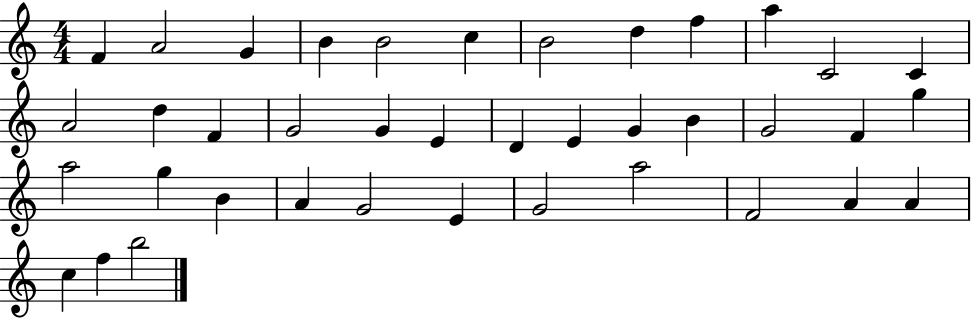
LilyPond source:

{
  \clef treble
  \numericTimeSignature
  \time 4/4
  \key c \major
  f'4 a'2 g'4 | b'4 b'2 c''4 | b'2 d''4 f''4 | a''4 c'2 c'4 | \break a'2 d''4 f'4 | g'2 g'4 e'4 | d'4 e'4 g'4 b'4 | g'2 f'4 g''4 | \break a''2 g''4 b'4 | a'4 g'2 e'4 | g'2 a''2 | f'2 a'4 a'4 | \break c''4 f''4 b''2 | \bar "|."
}